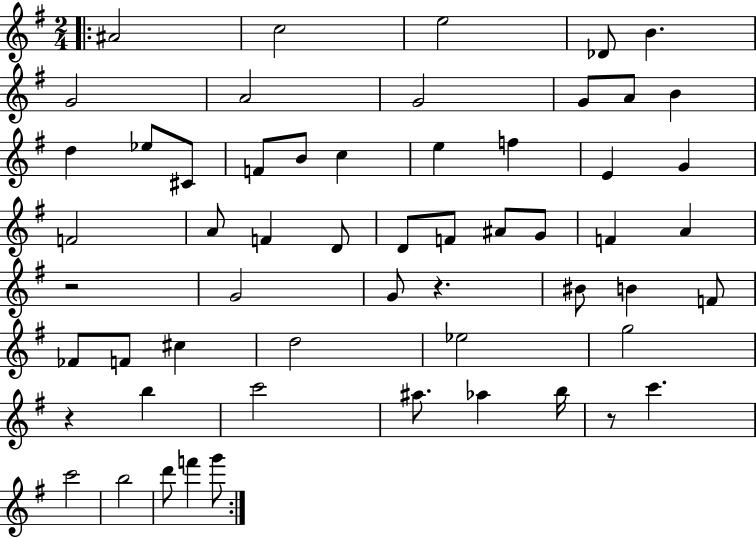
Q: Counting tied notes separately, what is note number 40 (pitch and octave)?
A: D5